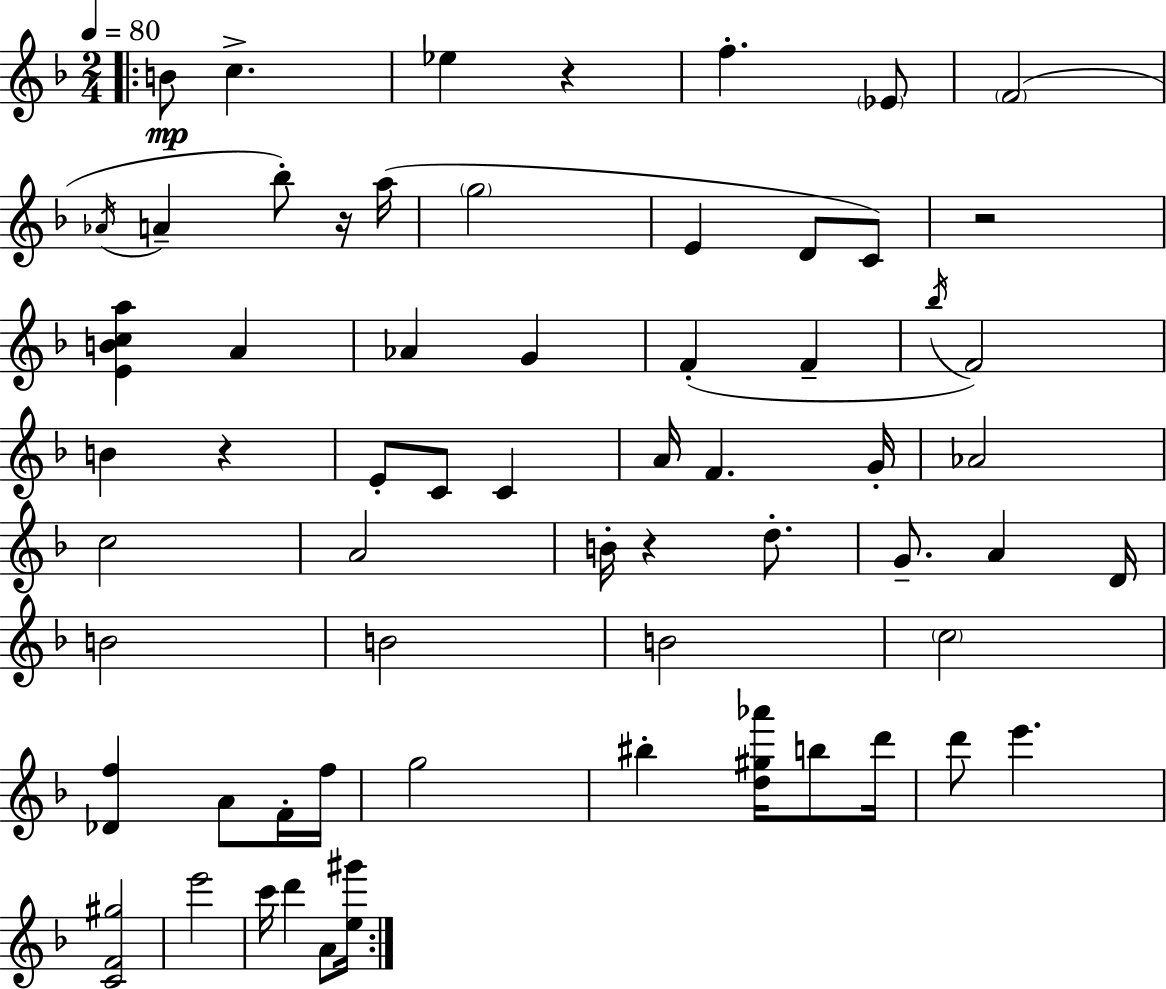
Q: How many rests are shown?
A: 5